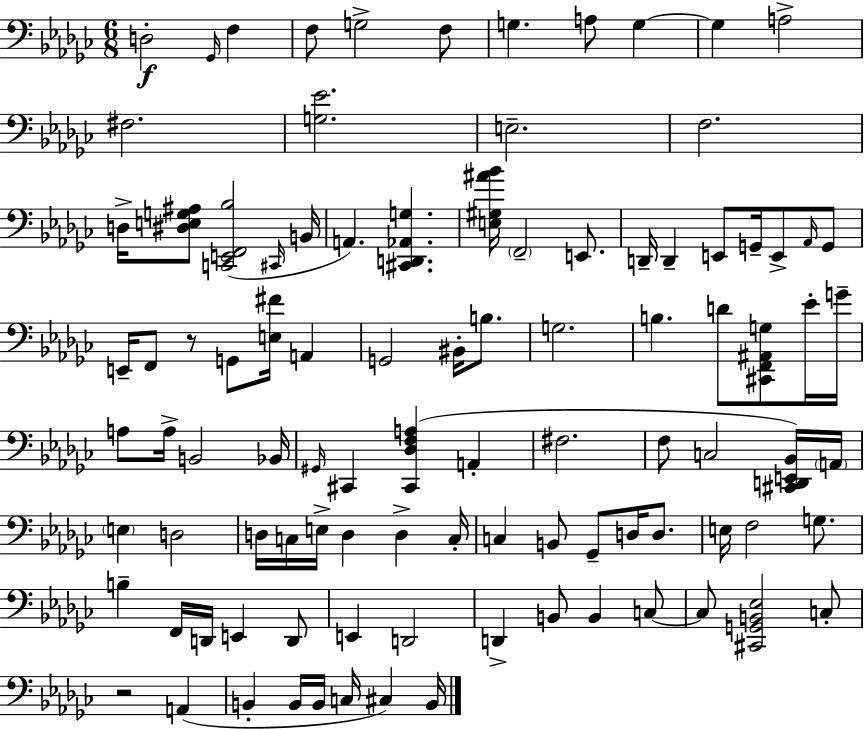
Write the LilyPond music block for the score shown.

{
  \clef bass
  \numericTimeSignature
  \time 6/8
  \key ees \minor
  d2-.\f \grace { ges,16 } f4 | f8 g2-> f8 | g4. a8 g4~ | g4 a2-> | \break fis2. | <g ees'>2. | e2.-- | f2. | \break d16-> <dis e g ais>8 <c, e, f, bes>2( \grace { cis,16 } b,16 | a,4.) <cis, d, aes, g>4. | <e gis ais' bes'>16 \parenthesize f,2-- e,8. | d,16-- d,4-- e,8 g,16-- e,8-> \grace { aes,16 } g,8 | \break e,16-- f,8 r8 g,8 <e fis'>16 a,4 | g,2 bis,16-. b8. | g2. | b4. d'8 <cis, f, ais, g>8 ees'16-. g'16-- | \break a8 a16-> b,2 bes,16 | \grace { gis,16 } cis,4 <cis, des f a>4( a,4-. | fis2. | f8 c2 <cis, d, e, bes,>16) \parenthesize a,16 | \break \parenthesize e4 d2 | d16 c16 e16-> d4 d4-> c16-. | c4 b,8 ges,8-- d16 d8. | e16 f2 g8. | \break b4-- f,16 d,16 e,4 d,8 | e,4 d,2 | d,4-> b,8 b,4 c8~ | c8 <cis, g, b, ees>2 c8-. | \break r2 a,4( | b,4-. b,16 b,16 c16 cis4) b,16 | \bar "|."
}